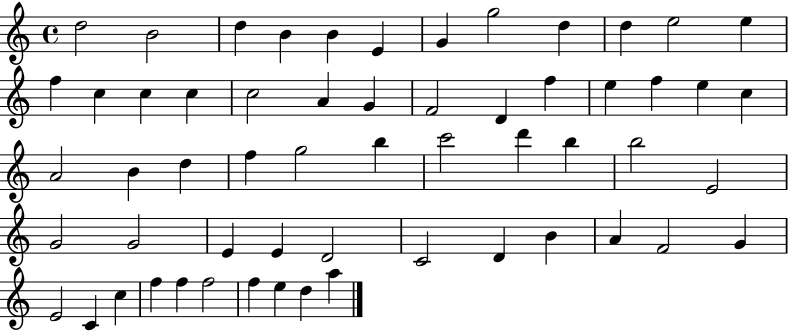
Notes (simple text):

D5/h B4/h D5/q B4/q B4/q E4/q G4/q G5/h D5/q D5/q E5/h E5/q F5/q C5/q C5/q C5/q C5/h A4/q G4/q F4/h D4/q F5/q E5/q F5/q E5/q C5/q A4/h B4/q D5/q F5/q G5/h B5/q C6/h D6/q B5/q B5/h E4/h G4/h G4/h E4/q E4/q D4/h C4/h D4/q B4/q A4/q F4/h G4/q E4/h C4/q C5/q F5/q F5/q F5/h F5/q E5/q D5/q A5/q